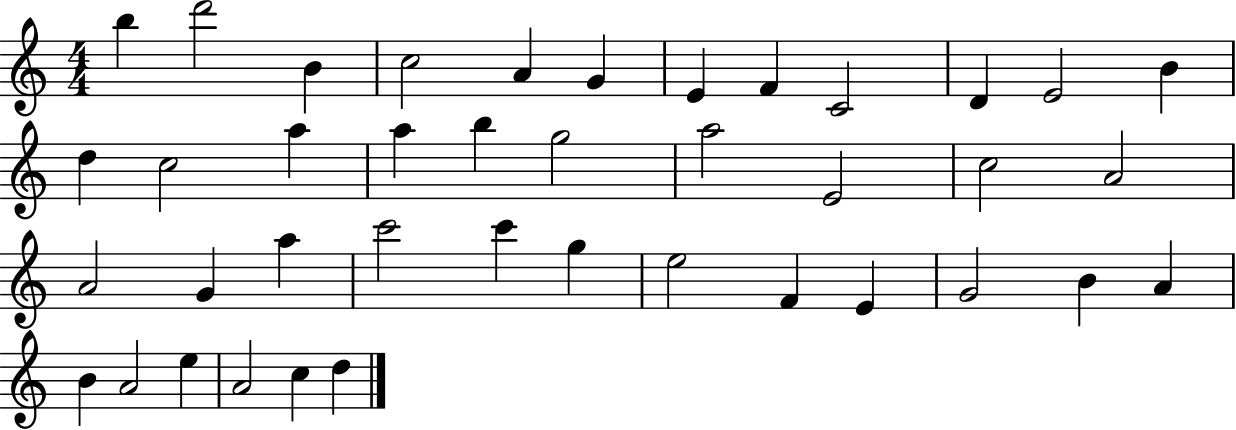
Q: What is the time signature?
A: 4/4